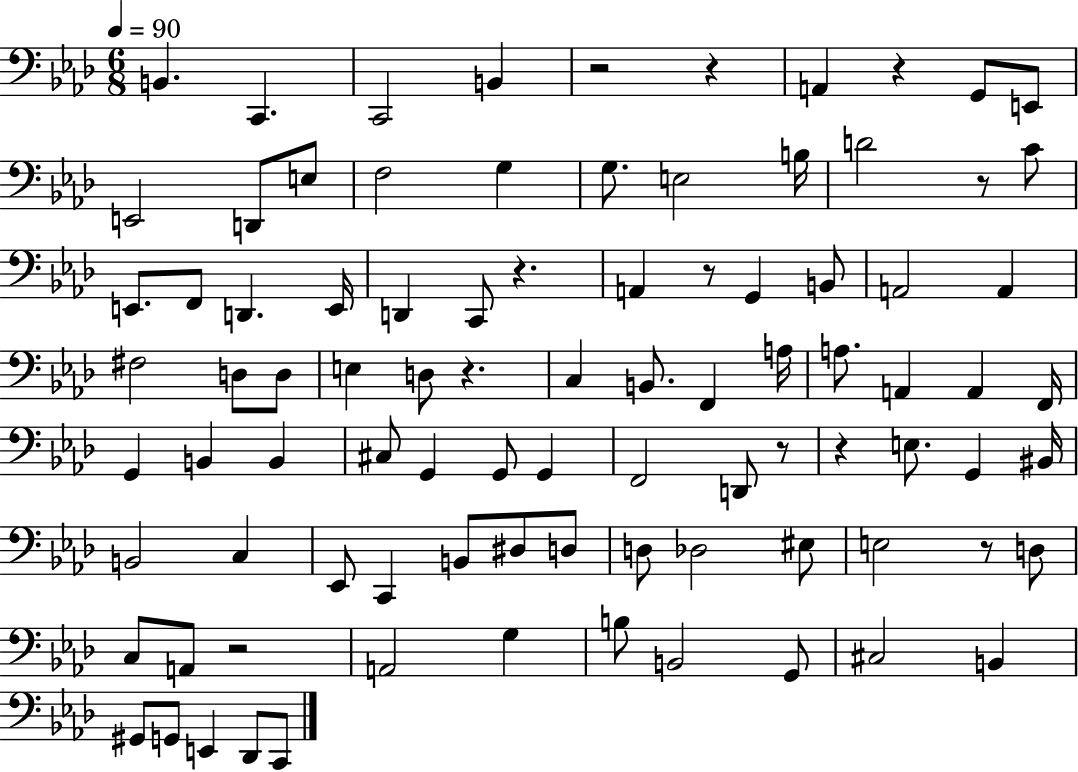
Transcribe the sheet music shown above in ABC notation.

X:1
T:
M:6/8
L:1/8
Q:1/4=90
K:Ab clef=bass
=B,,3 C,,3 | C,,4 =B,,2 | z4 z2 | =A,,2 z2 G,, =E,, |
=E,,4 =D,, =E, | F,4 G,2 | G,3/2 =E,4 =B,/2 | =D4 z C |
=E,,3/2 F,, =D,,3 =E,,/2 | =D,,2 C,, z3 | =A,,2 z G,,2 =B,, | =A,,4 =A,,2 |
^F,4 =D, =D, | =E,2 =D, z3 | C,2 =B,,3/2 F,,2 =A,/2 | =A,3/2 =A,,2 =A,,2 F,,/2 |
G,,2 =B,,2 =B,,2 | ^C, G,,2 G,, G,,2 | F,,4 =D,, z | z2 =E,3/2 G,,2 ^B,,/2 |
=B,,4 C,2 | E,, C,,2 =B,, ^D, =D, | =D, _D,4 ^E, | =E,4 z =D, |
C, =A,, z4 | =A,,4 G,2 | =B, =B,,4 G,, | ^C,4 =B,,2 |
^G,, =G,, =E,,2 D,, C,, |]